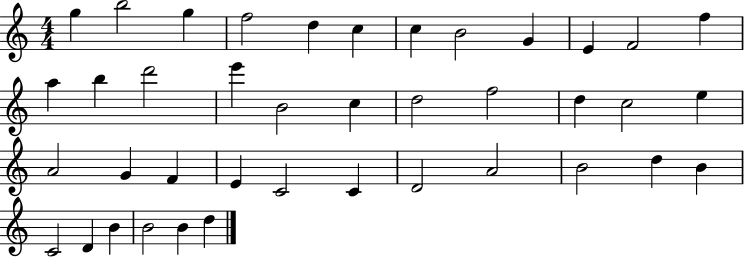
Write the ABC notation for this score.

X:1
T:
M:4/4
L:1/8
K:C
g2 b4 g2 | f4 d2 c2 | c2 B4 G2 | E2 F4 f2 |
a2 b2 d'4 | e'2 B4 c2 | d4 f4 | d2 c4 e2 |
A4 G2 F2 | E2 C4 C2 | D4 A4 | B4 d2 B2 |
C4 D2 B2 | B4 B2 d2 |]